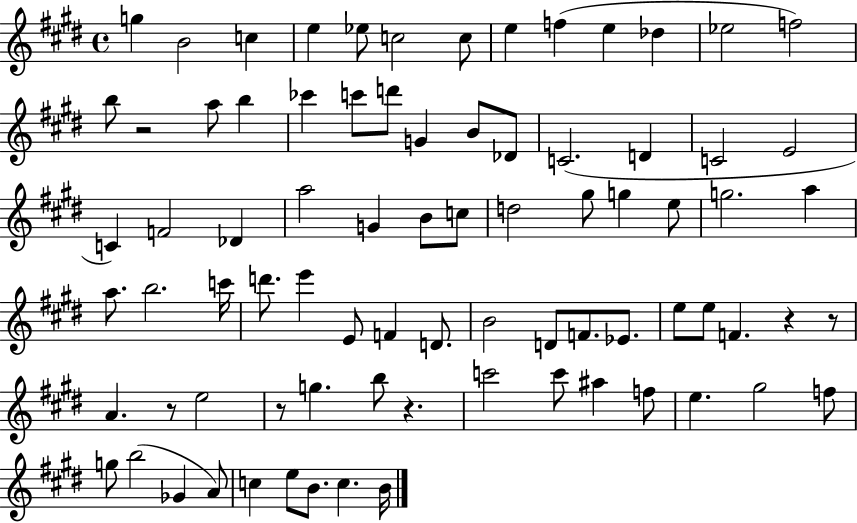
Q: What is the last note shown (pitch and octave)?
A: B4